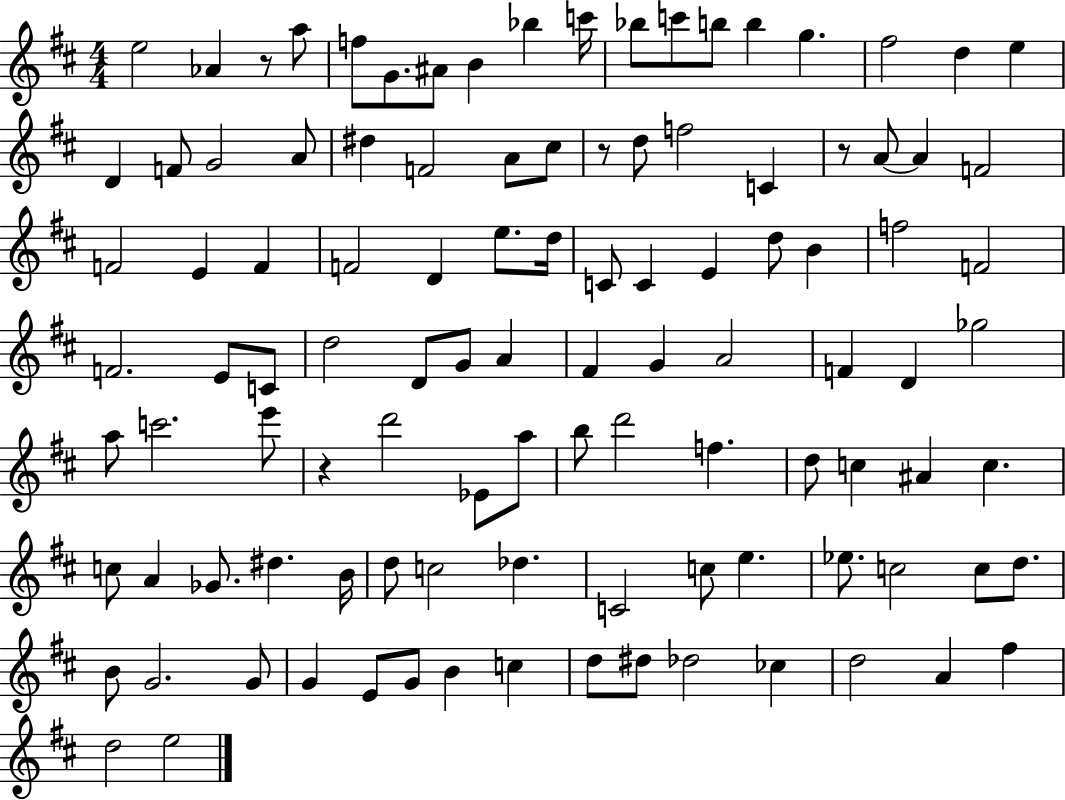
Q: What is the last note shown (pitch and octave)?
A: E5